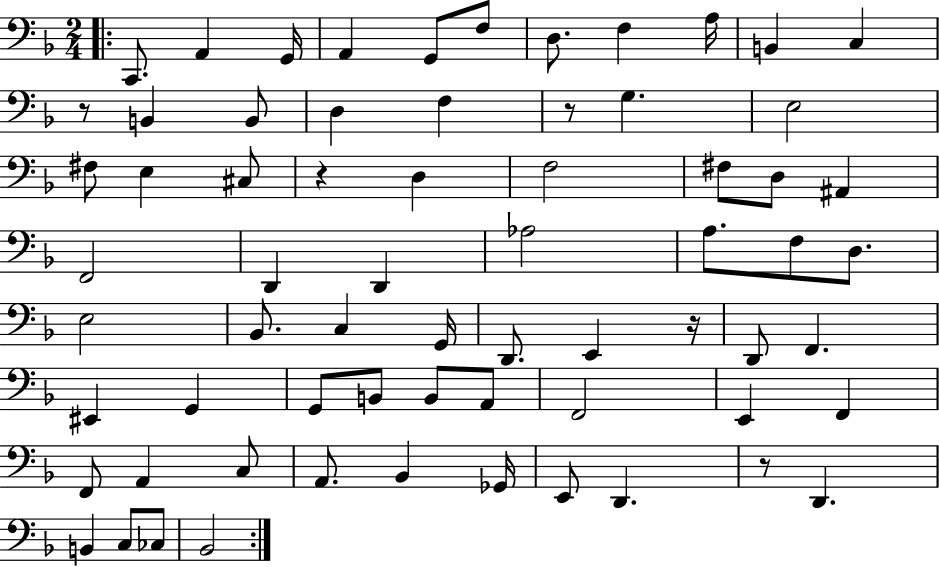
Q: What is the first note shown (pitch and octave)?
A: C2